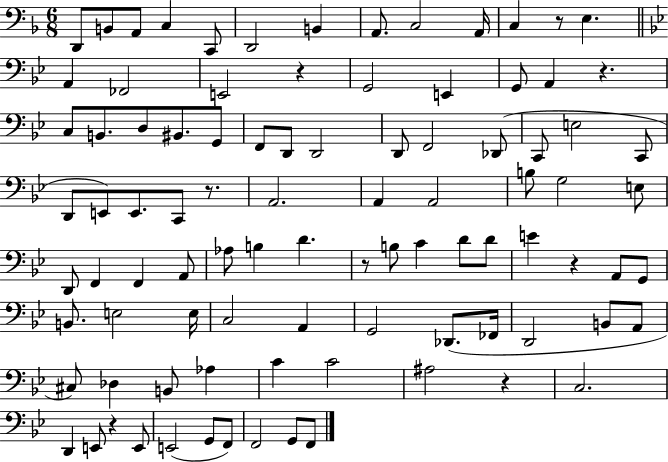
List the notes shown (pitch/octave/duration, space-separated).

D2/e B2/e A2/e C3/q C2/e D2/h B2/q A2/e. C3/h A2/s C3/q R/e E3/q. A2/q Fb2/h E2/h R/q G2/h E2/q G2/e A2/q R/q. C3/e B2/e. D3/e B#2/e. G2/e F2/e D2/e D2/h D2/e F2/h Db2/e C2/e E3/h C2/e D2/e E2/e E2/e. C2/e R/e. A2/h. A2/q A2/h B3/e G3/h E3/e D2/e F2/q F2/q A2/e Ab3/e B3/q D4/q. R/e B3/e C4/q D4/e D4/e E4/q R/q A2/e G2/e B2/e. E3/h E3/s C3/h A2/q G2/h Db2/e. Fb2/s D2/h B2/e A2/e C#3/e Db3/q B2/e Ab3/q C4/q C4/h A#3/h R/q C3/h. D2/q E2/e R/q E2/e E2/h G2/e F2/e F2/h G2/e F2/e